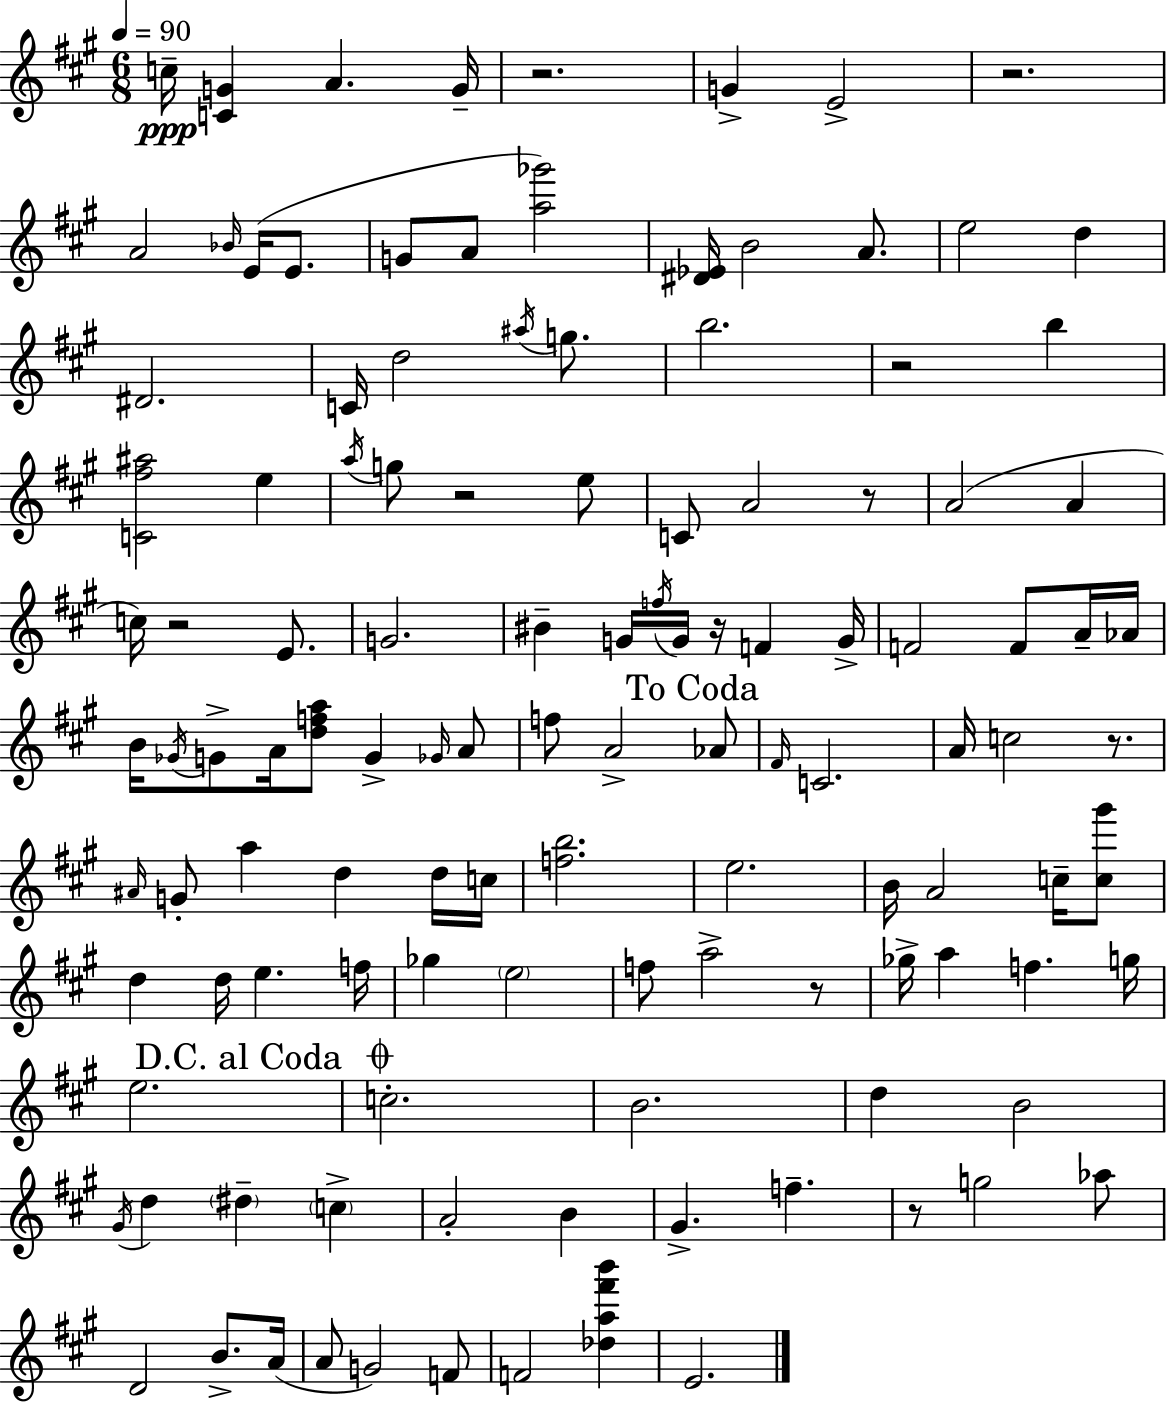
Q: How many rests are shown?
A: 10